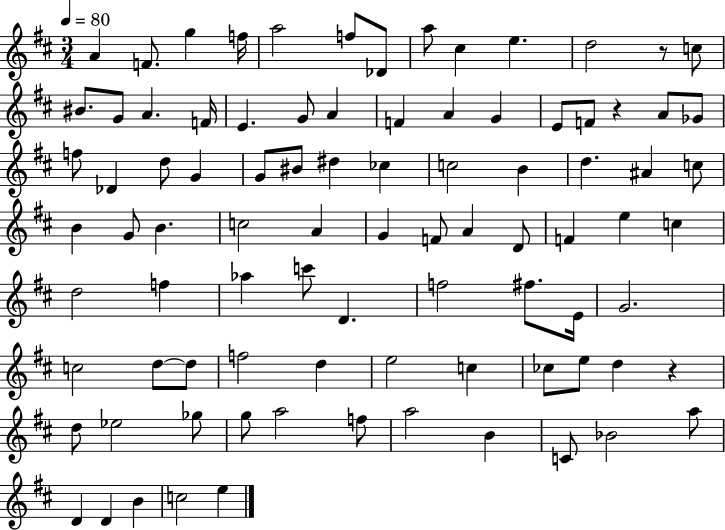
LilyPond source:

{
  \clef treble
  \numericTimeSignature
  \time 3/4
  \key d \major
  \tempo 4 = 80
  a'4 f'8. g''4 f''16 | a''2 f''8 des'8 | a''8 cis''4 e''4. | d''2 r8 c''8 | \break bis'8. g'8 a'4. f'16 | e'4. g'8 a'4 | f'4 a'4 g'4 | e'8 f'8 r4 a'8 ges'8 | \break f''8 des'4 d''8 g'4 | g'8 bis'8 dis''4 ces''4 | c''2 b'4 | d''4. ais'4 c''8 | \break b'4 g'8 b'4. | c''2 a'4 | g'4 f'8 a'4 d'8 | f'4 e''4 c''4 | \break d''2 f''4 | aes''4 c'''8 d'4. | f''2 fis''8. e'16 | g'2. | \break c''2 d''8~ d''8 | f''2 d''4 | e''2 c''4 | ces''8 e''8 d''4 r4 | \break d''8 ees''2 ges''8 | g''8 a''2 f''8 | a''2 b'4 | c'8 bes'2 a''8 | \break d'4 d'4 b'4 | c''2 e''4 | \bar "|."
}